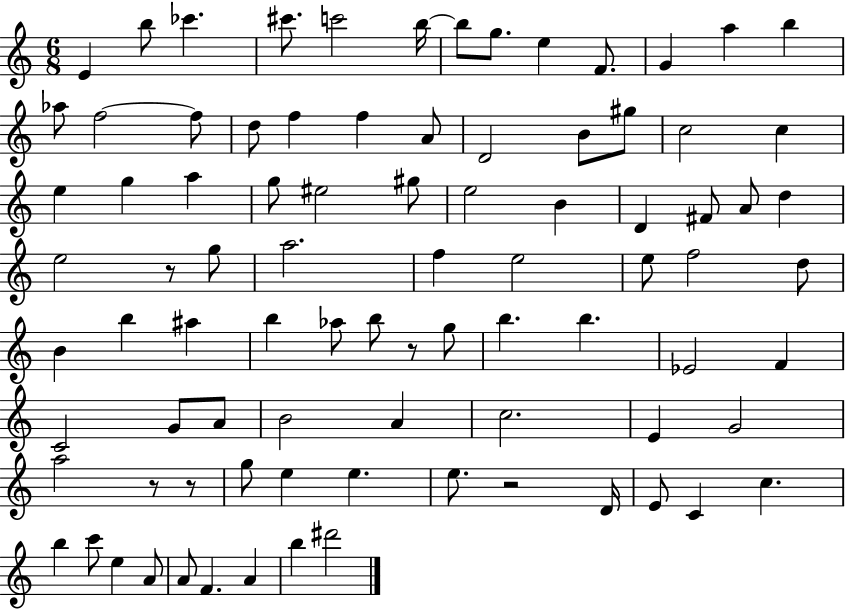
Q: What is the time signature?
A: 6/8